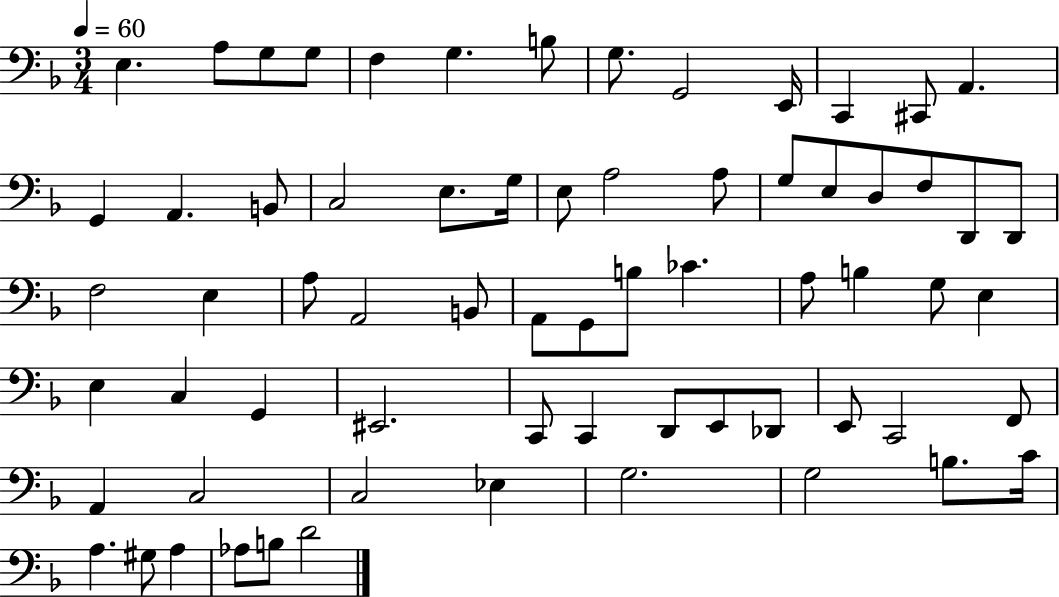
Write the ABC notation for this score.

X:1
T:
M:3/4
L:1/8
Q:1/4=60
K:F clef=bass
E,3 A, G, G, | F,2 G,3 =B, | G,3/2 G,,4 E,,/2 | C,,2 ^C,, A,,3 |
G,,2 A,,3 =B,, | C,4 E,3/2 G,/2 | E, A,4 A, | G, E, D, F, D,, D,, |
F,4 E,2 | A, A,,4 =B,, | A,, G,, =B, _C3 | A, =B,2 G, E,2 |
E,2 C,2 G,,2 | ^E,,6 | C,, C,,2 D,, E,, _D,, | E,, C,,4 F,, |
A,,2 C,4 | C,4 _E,2 | G,6 | G,4 =B,3/2 C/2 |
A,3 ^G, A,2 | _A, =B, D4 |]